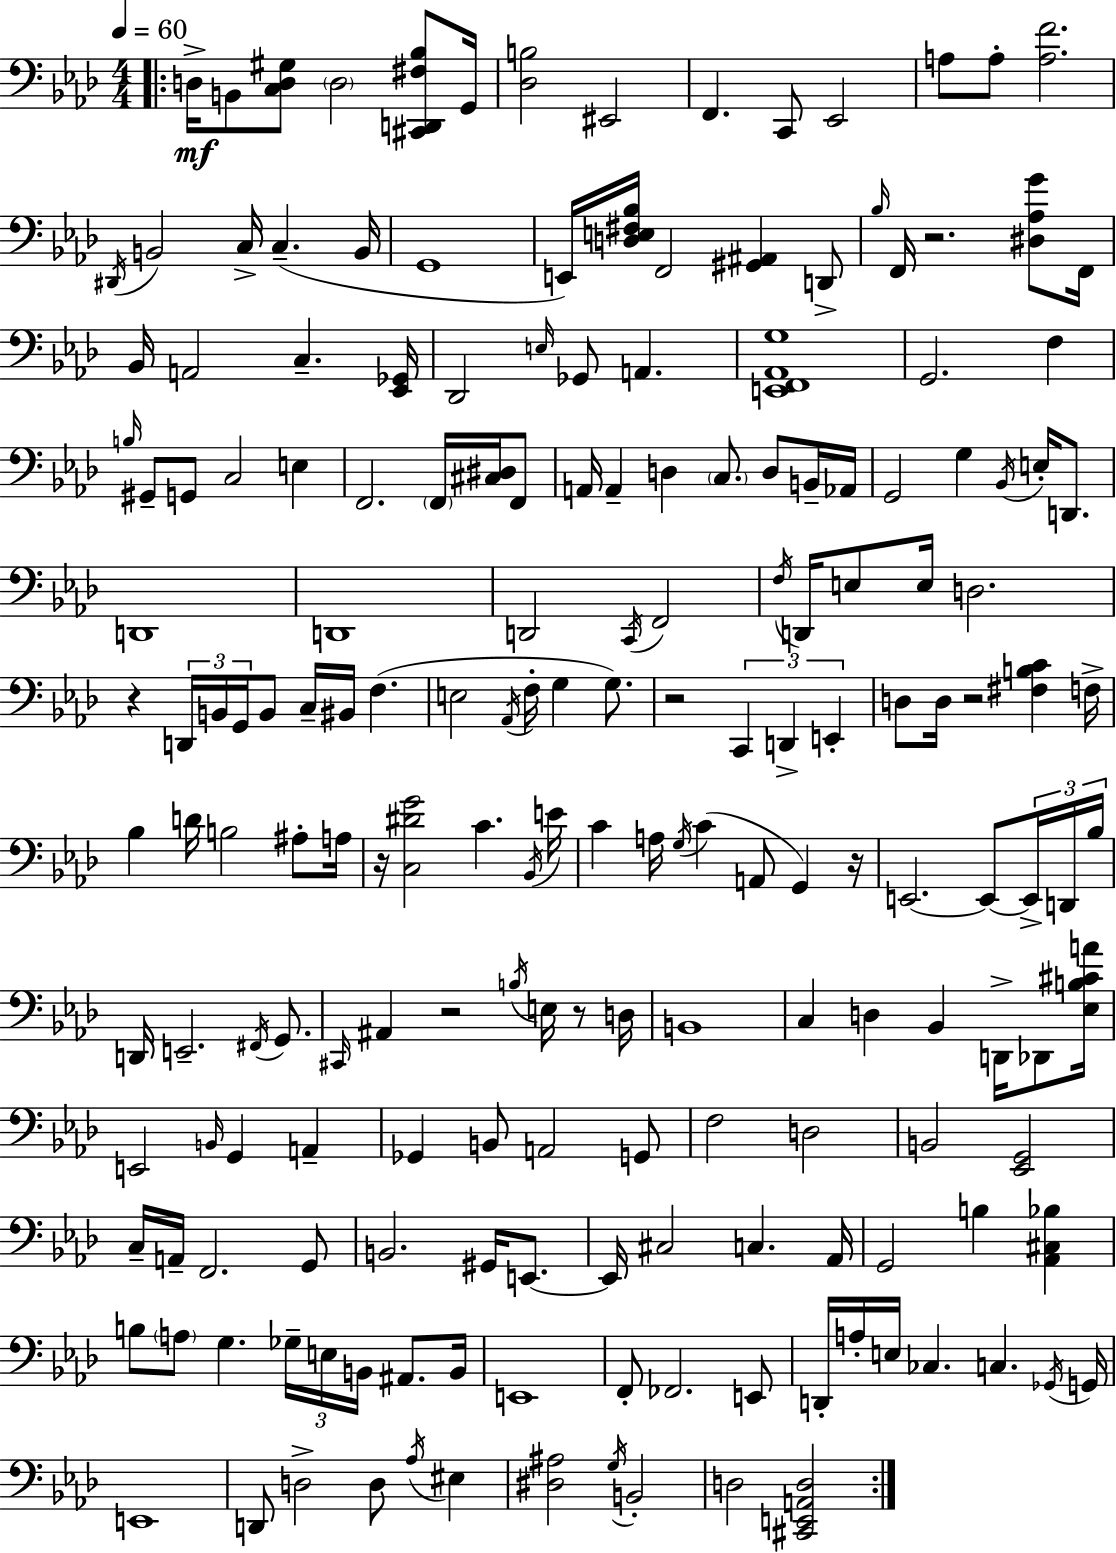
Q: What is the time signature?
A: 4/4